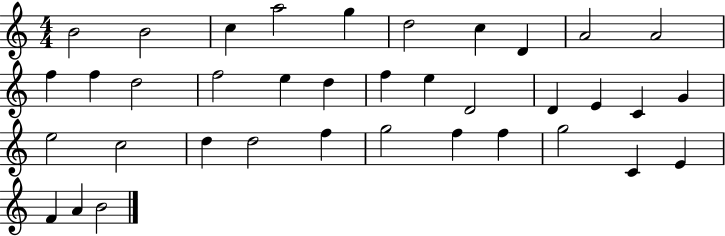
{
  \clef treble
  \numericTimeSignature
  \time 4/4
  \key c \major
  b'2 b'2 | c''4 a''2 g''4 | d''2 c''4 d'4 | a'2 a'2 | \break f''4 f''4 d''2 | f''2 e''4 d''4 | f''4 e''4 d'2 | d'4 e'4 c'4 g'4 | \break e''2 c''2 | d''4 d''2 f''4 | g''2 f''4 f''4 | g''2 c'4 e'4 | \break f'4 a'4 b'2 | \bar "|."
}